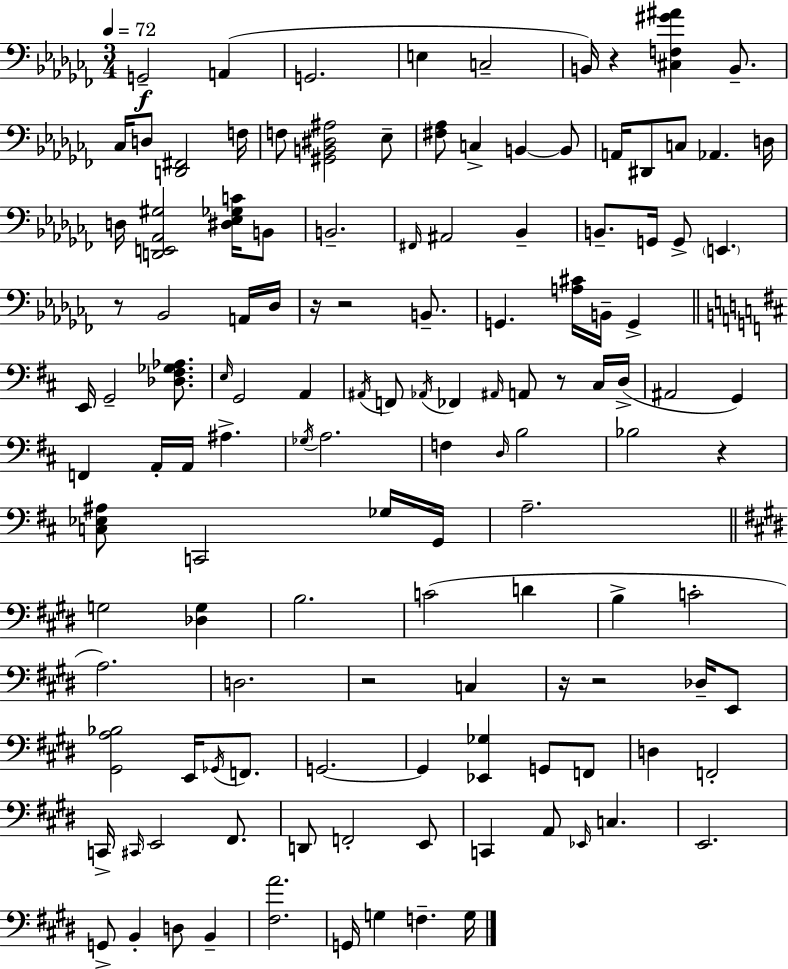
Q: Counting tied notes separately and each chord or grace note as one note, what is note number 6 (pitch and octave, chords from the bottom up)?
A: B2